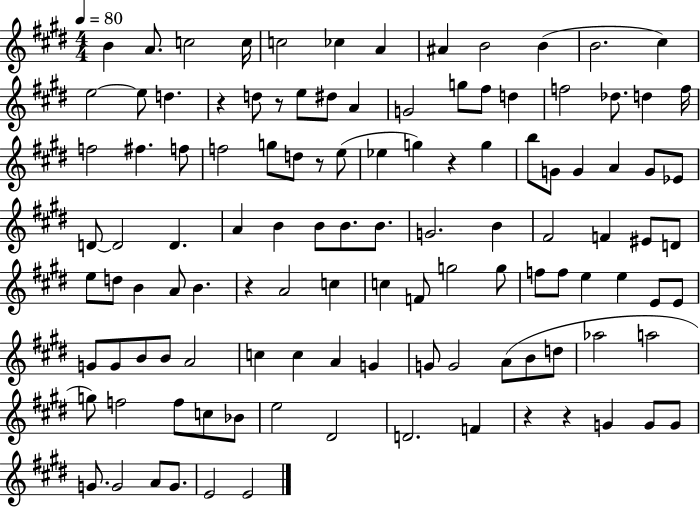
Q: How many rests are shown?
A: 7